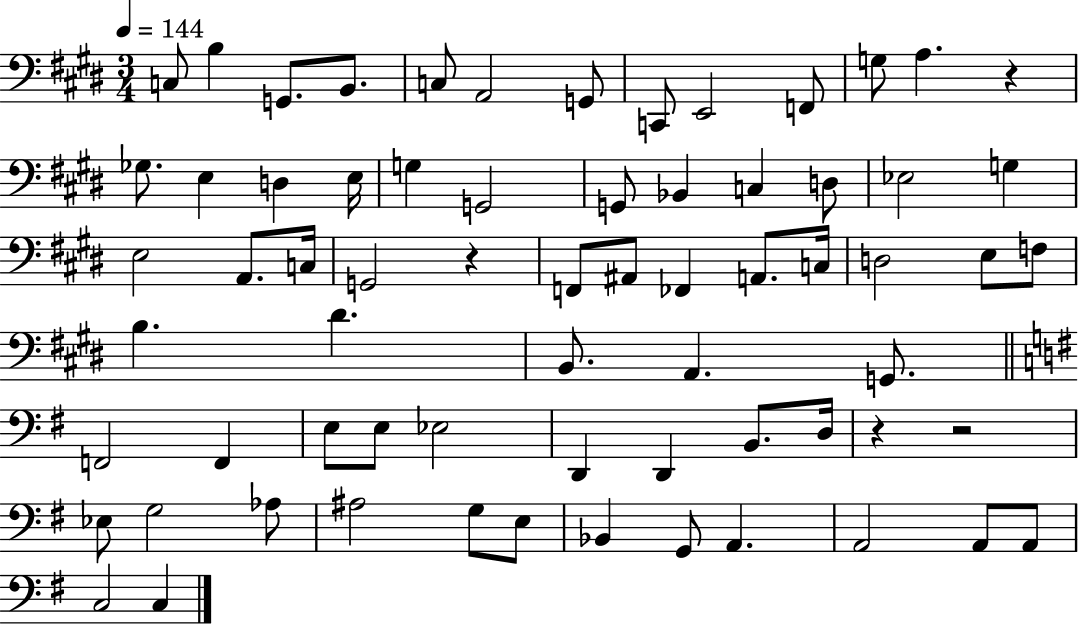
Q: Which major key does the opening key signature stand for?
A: E major